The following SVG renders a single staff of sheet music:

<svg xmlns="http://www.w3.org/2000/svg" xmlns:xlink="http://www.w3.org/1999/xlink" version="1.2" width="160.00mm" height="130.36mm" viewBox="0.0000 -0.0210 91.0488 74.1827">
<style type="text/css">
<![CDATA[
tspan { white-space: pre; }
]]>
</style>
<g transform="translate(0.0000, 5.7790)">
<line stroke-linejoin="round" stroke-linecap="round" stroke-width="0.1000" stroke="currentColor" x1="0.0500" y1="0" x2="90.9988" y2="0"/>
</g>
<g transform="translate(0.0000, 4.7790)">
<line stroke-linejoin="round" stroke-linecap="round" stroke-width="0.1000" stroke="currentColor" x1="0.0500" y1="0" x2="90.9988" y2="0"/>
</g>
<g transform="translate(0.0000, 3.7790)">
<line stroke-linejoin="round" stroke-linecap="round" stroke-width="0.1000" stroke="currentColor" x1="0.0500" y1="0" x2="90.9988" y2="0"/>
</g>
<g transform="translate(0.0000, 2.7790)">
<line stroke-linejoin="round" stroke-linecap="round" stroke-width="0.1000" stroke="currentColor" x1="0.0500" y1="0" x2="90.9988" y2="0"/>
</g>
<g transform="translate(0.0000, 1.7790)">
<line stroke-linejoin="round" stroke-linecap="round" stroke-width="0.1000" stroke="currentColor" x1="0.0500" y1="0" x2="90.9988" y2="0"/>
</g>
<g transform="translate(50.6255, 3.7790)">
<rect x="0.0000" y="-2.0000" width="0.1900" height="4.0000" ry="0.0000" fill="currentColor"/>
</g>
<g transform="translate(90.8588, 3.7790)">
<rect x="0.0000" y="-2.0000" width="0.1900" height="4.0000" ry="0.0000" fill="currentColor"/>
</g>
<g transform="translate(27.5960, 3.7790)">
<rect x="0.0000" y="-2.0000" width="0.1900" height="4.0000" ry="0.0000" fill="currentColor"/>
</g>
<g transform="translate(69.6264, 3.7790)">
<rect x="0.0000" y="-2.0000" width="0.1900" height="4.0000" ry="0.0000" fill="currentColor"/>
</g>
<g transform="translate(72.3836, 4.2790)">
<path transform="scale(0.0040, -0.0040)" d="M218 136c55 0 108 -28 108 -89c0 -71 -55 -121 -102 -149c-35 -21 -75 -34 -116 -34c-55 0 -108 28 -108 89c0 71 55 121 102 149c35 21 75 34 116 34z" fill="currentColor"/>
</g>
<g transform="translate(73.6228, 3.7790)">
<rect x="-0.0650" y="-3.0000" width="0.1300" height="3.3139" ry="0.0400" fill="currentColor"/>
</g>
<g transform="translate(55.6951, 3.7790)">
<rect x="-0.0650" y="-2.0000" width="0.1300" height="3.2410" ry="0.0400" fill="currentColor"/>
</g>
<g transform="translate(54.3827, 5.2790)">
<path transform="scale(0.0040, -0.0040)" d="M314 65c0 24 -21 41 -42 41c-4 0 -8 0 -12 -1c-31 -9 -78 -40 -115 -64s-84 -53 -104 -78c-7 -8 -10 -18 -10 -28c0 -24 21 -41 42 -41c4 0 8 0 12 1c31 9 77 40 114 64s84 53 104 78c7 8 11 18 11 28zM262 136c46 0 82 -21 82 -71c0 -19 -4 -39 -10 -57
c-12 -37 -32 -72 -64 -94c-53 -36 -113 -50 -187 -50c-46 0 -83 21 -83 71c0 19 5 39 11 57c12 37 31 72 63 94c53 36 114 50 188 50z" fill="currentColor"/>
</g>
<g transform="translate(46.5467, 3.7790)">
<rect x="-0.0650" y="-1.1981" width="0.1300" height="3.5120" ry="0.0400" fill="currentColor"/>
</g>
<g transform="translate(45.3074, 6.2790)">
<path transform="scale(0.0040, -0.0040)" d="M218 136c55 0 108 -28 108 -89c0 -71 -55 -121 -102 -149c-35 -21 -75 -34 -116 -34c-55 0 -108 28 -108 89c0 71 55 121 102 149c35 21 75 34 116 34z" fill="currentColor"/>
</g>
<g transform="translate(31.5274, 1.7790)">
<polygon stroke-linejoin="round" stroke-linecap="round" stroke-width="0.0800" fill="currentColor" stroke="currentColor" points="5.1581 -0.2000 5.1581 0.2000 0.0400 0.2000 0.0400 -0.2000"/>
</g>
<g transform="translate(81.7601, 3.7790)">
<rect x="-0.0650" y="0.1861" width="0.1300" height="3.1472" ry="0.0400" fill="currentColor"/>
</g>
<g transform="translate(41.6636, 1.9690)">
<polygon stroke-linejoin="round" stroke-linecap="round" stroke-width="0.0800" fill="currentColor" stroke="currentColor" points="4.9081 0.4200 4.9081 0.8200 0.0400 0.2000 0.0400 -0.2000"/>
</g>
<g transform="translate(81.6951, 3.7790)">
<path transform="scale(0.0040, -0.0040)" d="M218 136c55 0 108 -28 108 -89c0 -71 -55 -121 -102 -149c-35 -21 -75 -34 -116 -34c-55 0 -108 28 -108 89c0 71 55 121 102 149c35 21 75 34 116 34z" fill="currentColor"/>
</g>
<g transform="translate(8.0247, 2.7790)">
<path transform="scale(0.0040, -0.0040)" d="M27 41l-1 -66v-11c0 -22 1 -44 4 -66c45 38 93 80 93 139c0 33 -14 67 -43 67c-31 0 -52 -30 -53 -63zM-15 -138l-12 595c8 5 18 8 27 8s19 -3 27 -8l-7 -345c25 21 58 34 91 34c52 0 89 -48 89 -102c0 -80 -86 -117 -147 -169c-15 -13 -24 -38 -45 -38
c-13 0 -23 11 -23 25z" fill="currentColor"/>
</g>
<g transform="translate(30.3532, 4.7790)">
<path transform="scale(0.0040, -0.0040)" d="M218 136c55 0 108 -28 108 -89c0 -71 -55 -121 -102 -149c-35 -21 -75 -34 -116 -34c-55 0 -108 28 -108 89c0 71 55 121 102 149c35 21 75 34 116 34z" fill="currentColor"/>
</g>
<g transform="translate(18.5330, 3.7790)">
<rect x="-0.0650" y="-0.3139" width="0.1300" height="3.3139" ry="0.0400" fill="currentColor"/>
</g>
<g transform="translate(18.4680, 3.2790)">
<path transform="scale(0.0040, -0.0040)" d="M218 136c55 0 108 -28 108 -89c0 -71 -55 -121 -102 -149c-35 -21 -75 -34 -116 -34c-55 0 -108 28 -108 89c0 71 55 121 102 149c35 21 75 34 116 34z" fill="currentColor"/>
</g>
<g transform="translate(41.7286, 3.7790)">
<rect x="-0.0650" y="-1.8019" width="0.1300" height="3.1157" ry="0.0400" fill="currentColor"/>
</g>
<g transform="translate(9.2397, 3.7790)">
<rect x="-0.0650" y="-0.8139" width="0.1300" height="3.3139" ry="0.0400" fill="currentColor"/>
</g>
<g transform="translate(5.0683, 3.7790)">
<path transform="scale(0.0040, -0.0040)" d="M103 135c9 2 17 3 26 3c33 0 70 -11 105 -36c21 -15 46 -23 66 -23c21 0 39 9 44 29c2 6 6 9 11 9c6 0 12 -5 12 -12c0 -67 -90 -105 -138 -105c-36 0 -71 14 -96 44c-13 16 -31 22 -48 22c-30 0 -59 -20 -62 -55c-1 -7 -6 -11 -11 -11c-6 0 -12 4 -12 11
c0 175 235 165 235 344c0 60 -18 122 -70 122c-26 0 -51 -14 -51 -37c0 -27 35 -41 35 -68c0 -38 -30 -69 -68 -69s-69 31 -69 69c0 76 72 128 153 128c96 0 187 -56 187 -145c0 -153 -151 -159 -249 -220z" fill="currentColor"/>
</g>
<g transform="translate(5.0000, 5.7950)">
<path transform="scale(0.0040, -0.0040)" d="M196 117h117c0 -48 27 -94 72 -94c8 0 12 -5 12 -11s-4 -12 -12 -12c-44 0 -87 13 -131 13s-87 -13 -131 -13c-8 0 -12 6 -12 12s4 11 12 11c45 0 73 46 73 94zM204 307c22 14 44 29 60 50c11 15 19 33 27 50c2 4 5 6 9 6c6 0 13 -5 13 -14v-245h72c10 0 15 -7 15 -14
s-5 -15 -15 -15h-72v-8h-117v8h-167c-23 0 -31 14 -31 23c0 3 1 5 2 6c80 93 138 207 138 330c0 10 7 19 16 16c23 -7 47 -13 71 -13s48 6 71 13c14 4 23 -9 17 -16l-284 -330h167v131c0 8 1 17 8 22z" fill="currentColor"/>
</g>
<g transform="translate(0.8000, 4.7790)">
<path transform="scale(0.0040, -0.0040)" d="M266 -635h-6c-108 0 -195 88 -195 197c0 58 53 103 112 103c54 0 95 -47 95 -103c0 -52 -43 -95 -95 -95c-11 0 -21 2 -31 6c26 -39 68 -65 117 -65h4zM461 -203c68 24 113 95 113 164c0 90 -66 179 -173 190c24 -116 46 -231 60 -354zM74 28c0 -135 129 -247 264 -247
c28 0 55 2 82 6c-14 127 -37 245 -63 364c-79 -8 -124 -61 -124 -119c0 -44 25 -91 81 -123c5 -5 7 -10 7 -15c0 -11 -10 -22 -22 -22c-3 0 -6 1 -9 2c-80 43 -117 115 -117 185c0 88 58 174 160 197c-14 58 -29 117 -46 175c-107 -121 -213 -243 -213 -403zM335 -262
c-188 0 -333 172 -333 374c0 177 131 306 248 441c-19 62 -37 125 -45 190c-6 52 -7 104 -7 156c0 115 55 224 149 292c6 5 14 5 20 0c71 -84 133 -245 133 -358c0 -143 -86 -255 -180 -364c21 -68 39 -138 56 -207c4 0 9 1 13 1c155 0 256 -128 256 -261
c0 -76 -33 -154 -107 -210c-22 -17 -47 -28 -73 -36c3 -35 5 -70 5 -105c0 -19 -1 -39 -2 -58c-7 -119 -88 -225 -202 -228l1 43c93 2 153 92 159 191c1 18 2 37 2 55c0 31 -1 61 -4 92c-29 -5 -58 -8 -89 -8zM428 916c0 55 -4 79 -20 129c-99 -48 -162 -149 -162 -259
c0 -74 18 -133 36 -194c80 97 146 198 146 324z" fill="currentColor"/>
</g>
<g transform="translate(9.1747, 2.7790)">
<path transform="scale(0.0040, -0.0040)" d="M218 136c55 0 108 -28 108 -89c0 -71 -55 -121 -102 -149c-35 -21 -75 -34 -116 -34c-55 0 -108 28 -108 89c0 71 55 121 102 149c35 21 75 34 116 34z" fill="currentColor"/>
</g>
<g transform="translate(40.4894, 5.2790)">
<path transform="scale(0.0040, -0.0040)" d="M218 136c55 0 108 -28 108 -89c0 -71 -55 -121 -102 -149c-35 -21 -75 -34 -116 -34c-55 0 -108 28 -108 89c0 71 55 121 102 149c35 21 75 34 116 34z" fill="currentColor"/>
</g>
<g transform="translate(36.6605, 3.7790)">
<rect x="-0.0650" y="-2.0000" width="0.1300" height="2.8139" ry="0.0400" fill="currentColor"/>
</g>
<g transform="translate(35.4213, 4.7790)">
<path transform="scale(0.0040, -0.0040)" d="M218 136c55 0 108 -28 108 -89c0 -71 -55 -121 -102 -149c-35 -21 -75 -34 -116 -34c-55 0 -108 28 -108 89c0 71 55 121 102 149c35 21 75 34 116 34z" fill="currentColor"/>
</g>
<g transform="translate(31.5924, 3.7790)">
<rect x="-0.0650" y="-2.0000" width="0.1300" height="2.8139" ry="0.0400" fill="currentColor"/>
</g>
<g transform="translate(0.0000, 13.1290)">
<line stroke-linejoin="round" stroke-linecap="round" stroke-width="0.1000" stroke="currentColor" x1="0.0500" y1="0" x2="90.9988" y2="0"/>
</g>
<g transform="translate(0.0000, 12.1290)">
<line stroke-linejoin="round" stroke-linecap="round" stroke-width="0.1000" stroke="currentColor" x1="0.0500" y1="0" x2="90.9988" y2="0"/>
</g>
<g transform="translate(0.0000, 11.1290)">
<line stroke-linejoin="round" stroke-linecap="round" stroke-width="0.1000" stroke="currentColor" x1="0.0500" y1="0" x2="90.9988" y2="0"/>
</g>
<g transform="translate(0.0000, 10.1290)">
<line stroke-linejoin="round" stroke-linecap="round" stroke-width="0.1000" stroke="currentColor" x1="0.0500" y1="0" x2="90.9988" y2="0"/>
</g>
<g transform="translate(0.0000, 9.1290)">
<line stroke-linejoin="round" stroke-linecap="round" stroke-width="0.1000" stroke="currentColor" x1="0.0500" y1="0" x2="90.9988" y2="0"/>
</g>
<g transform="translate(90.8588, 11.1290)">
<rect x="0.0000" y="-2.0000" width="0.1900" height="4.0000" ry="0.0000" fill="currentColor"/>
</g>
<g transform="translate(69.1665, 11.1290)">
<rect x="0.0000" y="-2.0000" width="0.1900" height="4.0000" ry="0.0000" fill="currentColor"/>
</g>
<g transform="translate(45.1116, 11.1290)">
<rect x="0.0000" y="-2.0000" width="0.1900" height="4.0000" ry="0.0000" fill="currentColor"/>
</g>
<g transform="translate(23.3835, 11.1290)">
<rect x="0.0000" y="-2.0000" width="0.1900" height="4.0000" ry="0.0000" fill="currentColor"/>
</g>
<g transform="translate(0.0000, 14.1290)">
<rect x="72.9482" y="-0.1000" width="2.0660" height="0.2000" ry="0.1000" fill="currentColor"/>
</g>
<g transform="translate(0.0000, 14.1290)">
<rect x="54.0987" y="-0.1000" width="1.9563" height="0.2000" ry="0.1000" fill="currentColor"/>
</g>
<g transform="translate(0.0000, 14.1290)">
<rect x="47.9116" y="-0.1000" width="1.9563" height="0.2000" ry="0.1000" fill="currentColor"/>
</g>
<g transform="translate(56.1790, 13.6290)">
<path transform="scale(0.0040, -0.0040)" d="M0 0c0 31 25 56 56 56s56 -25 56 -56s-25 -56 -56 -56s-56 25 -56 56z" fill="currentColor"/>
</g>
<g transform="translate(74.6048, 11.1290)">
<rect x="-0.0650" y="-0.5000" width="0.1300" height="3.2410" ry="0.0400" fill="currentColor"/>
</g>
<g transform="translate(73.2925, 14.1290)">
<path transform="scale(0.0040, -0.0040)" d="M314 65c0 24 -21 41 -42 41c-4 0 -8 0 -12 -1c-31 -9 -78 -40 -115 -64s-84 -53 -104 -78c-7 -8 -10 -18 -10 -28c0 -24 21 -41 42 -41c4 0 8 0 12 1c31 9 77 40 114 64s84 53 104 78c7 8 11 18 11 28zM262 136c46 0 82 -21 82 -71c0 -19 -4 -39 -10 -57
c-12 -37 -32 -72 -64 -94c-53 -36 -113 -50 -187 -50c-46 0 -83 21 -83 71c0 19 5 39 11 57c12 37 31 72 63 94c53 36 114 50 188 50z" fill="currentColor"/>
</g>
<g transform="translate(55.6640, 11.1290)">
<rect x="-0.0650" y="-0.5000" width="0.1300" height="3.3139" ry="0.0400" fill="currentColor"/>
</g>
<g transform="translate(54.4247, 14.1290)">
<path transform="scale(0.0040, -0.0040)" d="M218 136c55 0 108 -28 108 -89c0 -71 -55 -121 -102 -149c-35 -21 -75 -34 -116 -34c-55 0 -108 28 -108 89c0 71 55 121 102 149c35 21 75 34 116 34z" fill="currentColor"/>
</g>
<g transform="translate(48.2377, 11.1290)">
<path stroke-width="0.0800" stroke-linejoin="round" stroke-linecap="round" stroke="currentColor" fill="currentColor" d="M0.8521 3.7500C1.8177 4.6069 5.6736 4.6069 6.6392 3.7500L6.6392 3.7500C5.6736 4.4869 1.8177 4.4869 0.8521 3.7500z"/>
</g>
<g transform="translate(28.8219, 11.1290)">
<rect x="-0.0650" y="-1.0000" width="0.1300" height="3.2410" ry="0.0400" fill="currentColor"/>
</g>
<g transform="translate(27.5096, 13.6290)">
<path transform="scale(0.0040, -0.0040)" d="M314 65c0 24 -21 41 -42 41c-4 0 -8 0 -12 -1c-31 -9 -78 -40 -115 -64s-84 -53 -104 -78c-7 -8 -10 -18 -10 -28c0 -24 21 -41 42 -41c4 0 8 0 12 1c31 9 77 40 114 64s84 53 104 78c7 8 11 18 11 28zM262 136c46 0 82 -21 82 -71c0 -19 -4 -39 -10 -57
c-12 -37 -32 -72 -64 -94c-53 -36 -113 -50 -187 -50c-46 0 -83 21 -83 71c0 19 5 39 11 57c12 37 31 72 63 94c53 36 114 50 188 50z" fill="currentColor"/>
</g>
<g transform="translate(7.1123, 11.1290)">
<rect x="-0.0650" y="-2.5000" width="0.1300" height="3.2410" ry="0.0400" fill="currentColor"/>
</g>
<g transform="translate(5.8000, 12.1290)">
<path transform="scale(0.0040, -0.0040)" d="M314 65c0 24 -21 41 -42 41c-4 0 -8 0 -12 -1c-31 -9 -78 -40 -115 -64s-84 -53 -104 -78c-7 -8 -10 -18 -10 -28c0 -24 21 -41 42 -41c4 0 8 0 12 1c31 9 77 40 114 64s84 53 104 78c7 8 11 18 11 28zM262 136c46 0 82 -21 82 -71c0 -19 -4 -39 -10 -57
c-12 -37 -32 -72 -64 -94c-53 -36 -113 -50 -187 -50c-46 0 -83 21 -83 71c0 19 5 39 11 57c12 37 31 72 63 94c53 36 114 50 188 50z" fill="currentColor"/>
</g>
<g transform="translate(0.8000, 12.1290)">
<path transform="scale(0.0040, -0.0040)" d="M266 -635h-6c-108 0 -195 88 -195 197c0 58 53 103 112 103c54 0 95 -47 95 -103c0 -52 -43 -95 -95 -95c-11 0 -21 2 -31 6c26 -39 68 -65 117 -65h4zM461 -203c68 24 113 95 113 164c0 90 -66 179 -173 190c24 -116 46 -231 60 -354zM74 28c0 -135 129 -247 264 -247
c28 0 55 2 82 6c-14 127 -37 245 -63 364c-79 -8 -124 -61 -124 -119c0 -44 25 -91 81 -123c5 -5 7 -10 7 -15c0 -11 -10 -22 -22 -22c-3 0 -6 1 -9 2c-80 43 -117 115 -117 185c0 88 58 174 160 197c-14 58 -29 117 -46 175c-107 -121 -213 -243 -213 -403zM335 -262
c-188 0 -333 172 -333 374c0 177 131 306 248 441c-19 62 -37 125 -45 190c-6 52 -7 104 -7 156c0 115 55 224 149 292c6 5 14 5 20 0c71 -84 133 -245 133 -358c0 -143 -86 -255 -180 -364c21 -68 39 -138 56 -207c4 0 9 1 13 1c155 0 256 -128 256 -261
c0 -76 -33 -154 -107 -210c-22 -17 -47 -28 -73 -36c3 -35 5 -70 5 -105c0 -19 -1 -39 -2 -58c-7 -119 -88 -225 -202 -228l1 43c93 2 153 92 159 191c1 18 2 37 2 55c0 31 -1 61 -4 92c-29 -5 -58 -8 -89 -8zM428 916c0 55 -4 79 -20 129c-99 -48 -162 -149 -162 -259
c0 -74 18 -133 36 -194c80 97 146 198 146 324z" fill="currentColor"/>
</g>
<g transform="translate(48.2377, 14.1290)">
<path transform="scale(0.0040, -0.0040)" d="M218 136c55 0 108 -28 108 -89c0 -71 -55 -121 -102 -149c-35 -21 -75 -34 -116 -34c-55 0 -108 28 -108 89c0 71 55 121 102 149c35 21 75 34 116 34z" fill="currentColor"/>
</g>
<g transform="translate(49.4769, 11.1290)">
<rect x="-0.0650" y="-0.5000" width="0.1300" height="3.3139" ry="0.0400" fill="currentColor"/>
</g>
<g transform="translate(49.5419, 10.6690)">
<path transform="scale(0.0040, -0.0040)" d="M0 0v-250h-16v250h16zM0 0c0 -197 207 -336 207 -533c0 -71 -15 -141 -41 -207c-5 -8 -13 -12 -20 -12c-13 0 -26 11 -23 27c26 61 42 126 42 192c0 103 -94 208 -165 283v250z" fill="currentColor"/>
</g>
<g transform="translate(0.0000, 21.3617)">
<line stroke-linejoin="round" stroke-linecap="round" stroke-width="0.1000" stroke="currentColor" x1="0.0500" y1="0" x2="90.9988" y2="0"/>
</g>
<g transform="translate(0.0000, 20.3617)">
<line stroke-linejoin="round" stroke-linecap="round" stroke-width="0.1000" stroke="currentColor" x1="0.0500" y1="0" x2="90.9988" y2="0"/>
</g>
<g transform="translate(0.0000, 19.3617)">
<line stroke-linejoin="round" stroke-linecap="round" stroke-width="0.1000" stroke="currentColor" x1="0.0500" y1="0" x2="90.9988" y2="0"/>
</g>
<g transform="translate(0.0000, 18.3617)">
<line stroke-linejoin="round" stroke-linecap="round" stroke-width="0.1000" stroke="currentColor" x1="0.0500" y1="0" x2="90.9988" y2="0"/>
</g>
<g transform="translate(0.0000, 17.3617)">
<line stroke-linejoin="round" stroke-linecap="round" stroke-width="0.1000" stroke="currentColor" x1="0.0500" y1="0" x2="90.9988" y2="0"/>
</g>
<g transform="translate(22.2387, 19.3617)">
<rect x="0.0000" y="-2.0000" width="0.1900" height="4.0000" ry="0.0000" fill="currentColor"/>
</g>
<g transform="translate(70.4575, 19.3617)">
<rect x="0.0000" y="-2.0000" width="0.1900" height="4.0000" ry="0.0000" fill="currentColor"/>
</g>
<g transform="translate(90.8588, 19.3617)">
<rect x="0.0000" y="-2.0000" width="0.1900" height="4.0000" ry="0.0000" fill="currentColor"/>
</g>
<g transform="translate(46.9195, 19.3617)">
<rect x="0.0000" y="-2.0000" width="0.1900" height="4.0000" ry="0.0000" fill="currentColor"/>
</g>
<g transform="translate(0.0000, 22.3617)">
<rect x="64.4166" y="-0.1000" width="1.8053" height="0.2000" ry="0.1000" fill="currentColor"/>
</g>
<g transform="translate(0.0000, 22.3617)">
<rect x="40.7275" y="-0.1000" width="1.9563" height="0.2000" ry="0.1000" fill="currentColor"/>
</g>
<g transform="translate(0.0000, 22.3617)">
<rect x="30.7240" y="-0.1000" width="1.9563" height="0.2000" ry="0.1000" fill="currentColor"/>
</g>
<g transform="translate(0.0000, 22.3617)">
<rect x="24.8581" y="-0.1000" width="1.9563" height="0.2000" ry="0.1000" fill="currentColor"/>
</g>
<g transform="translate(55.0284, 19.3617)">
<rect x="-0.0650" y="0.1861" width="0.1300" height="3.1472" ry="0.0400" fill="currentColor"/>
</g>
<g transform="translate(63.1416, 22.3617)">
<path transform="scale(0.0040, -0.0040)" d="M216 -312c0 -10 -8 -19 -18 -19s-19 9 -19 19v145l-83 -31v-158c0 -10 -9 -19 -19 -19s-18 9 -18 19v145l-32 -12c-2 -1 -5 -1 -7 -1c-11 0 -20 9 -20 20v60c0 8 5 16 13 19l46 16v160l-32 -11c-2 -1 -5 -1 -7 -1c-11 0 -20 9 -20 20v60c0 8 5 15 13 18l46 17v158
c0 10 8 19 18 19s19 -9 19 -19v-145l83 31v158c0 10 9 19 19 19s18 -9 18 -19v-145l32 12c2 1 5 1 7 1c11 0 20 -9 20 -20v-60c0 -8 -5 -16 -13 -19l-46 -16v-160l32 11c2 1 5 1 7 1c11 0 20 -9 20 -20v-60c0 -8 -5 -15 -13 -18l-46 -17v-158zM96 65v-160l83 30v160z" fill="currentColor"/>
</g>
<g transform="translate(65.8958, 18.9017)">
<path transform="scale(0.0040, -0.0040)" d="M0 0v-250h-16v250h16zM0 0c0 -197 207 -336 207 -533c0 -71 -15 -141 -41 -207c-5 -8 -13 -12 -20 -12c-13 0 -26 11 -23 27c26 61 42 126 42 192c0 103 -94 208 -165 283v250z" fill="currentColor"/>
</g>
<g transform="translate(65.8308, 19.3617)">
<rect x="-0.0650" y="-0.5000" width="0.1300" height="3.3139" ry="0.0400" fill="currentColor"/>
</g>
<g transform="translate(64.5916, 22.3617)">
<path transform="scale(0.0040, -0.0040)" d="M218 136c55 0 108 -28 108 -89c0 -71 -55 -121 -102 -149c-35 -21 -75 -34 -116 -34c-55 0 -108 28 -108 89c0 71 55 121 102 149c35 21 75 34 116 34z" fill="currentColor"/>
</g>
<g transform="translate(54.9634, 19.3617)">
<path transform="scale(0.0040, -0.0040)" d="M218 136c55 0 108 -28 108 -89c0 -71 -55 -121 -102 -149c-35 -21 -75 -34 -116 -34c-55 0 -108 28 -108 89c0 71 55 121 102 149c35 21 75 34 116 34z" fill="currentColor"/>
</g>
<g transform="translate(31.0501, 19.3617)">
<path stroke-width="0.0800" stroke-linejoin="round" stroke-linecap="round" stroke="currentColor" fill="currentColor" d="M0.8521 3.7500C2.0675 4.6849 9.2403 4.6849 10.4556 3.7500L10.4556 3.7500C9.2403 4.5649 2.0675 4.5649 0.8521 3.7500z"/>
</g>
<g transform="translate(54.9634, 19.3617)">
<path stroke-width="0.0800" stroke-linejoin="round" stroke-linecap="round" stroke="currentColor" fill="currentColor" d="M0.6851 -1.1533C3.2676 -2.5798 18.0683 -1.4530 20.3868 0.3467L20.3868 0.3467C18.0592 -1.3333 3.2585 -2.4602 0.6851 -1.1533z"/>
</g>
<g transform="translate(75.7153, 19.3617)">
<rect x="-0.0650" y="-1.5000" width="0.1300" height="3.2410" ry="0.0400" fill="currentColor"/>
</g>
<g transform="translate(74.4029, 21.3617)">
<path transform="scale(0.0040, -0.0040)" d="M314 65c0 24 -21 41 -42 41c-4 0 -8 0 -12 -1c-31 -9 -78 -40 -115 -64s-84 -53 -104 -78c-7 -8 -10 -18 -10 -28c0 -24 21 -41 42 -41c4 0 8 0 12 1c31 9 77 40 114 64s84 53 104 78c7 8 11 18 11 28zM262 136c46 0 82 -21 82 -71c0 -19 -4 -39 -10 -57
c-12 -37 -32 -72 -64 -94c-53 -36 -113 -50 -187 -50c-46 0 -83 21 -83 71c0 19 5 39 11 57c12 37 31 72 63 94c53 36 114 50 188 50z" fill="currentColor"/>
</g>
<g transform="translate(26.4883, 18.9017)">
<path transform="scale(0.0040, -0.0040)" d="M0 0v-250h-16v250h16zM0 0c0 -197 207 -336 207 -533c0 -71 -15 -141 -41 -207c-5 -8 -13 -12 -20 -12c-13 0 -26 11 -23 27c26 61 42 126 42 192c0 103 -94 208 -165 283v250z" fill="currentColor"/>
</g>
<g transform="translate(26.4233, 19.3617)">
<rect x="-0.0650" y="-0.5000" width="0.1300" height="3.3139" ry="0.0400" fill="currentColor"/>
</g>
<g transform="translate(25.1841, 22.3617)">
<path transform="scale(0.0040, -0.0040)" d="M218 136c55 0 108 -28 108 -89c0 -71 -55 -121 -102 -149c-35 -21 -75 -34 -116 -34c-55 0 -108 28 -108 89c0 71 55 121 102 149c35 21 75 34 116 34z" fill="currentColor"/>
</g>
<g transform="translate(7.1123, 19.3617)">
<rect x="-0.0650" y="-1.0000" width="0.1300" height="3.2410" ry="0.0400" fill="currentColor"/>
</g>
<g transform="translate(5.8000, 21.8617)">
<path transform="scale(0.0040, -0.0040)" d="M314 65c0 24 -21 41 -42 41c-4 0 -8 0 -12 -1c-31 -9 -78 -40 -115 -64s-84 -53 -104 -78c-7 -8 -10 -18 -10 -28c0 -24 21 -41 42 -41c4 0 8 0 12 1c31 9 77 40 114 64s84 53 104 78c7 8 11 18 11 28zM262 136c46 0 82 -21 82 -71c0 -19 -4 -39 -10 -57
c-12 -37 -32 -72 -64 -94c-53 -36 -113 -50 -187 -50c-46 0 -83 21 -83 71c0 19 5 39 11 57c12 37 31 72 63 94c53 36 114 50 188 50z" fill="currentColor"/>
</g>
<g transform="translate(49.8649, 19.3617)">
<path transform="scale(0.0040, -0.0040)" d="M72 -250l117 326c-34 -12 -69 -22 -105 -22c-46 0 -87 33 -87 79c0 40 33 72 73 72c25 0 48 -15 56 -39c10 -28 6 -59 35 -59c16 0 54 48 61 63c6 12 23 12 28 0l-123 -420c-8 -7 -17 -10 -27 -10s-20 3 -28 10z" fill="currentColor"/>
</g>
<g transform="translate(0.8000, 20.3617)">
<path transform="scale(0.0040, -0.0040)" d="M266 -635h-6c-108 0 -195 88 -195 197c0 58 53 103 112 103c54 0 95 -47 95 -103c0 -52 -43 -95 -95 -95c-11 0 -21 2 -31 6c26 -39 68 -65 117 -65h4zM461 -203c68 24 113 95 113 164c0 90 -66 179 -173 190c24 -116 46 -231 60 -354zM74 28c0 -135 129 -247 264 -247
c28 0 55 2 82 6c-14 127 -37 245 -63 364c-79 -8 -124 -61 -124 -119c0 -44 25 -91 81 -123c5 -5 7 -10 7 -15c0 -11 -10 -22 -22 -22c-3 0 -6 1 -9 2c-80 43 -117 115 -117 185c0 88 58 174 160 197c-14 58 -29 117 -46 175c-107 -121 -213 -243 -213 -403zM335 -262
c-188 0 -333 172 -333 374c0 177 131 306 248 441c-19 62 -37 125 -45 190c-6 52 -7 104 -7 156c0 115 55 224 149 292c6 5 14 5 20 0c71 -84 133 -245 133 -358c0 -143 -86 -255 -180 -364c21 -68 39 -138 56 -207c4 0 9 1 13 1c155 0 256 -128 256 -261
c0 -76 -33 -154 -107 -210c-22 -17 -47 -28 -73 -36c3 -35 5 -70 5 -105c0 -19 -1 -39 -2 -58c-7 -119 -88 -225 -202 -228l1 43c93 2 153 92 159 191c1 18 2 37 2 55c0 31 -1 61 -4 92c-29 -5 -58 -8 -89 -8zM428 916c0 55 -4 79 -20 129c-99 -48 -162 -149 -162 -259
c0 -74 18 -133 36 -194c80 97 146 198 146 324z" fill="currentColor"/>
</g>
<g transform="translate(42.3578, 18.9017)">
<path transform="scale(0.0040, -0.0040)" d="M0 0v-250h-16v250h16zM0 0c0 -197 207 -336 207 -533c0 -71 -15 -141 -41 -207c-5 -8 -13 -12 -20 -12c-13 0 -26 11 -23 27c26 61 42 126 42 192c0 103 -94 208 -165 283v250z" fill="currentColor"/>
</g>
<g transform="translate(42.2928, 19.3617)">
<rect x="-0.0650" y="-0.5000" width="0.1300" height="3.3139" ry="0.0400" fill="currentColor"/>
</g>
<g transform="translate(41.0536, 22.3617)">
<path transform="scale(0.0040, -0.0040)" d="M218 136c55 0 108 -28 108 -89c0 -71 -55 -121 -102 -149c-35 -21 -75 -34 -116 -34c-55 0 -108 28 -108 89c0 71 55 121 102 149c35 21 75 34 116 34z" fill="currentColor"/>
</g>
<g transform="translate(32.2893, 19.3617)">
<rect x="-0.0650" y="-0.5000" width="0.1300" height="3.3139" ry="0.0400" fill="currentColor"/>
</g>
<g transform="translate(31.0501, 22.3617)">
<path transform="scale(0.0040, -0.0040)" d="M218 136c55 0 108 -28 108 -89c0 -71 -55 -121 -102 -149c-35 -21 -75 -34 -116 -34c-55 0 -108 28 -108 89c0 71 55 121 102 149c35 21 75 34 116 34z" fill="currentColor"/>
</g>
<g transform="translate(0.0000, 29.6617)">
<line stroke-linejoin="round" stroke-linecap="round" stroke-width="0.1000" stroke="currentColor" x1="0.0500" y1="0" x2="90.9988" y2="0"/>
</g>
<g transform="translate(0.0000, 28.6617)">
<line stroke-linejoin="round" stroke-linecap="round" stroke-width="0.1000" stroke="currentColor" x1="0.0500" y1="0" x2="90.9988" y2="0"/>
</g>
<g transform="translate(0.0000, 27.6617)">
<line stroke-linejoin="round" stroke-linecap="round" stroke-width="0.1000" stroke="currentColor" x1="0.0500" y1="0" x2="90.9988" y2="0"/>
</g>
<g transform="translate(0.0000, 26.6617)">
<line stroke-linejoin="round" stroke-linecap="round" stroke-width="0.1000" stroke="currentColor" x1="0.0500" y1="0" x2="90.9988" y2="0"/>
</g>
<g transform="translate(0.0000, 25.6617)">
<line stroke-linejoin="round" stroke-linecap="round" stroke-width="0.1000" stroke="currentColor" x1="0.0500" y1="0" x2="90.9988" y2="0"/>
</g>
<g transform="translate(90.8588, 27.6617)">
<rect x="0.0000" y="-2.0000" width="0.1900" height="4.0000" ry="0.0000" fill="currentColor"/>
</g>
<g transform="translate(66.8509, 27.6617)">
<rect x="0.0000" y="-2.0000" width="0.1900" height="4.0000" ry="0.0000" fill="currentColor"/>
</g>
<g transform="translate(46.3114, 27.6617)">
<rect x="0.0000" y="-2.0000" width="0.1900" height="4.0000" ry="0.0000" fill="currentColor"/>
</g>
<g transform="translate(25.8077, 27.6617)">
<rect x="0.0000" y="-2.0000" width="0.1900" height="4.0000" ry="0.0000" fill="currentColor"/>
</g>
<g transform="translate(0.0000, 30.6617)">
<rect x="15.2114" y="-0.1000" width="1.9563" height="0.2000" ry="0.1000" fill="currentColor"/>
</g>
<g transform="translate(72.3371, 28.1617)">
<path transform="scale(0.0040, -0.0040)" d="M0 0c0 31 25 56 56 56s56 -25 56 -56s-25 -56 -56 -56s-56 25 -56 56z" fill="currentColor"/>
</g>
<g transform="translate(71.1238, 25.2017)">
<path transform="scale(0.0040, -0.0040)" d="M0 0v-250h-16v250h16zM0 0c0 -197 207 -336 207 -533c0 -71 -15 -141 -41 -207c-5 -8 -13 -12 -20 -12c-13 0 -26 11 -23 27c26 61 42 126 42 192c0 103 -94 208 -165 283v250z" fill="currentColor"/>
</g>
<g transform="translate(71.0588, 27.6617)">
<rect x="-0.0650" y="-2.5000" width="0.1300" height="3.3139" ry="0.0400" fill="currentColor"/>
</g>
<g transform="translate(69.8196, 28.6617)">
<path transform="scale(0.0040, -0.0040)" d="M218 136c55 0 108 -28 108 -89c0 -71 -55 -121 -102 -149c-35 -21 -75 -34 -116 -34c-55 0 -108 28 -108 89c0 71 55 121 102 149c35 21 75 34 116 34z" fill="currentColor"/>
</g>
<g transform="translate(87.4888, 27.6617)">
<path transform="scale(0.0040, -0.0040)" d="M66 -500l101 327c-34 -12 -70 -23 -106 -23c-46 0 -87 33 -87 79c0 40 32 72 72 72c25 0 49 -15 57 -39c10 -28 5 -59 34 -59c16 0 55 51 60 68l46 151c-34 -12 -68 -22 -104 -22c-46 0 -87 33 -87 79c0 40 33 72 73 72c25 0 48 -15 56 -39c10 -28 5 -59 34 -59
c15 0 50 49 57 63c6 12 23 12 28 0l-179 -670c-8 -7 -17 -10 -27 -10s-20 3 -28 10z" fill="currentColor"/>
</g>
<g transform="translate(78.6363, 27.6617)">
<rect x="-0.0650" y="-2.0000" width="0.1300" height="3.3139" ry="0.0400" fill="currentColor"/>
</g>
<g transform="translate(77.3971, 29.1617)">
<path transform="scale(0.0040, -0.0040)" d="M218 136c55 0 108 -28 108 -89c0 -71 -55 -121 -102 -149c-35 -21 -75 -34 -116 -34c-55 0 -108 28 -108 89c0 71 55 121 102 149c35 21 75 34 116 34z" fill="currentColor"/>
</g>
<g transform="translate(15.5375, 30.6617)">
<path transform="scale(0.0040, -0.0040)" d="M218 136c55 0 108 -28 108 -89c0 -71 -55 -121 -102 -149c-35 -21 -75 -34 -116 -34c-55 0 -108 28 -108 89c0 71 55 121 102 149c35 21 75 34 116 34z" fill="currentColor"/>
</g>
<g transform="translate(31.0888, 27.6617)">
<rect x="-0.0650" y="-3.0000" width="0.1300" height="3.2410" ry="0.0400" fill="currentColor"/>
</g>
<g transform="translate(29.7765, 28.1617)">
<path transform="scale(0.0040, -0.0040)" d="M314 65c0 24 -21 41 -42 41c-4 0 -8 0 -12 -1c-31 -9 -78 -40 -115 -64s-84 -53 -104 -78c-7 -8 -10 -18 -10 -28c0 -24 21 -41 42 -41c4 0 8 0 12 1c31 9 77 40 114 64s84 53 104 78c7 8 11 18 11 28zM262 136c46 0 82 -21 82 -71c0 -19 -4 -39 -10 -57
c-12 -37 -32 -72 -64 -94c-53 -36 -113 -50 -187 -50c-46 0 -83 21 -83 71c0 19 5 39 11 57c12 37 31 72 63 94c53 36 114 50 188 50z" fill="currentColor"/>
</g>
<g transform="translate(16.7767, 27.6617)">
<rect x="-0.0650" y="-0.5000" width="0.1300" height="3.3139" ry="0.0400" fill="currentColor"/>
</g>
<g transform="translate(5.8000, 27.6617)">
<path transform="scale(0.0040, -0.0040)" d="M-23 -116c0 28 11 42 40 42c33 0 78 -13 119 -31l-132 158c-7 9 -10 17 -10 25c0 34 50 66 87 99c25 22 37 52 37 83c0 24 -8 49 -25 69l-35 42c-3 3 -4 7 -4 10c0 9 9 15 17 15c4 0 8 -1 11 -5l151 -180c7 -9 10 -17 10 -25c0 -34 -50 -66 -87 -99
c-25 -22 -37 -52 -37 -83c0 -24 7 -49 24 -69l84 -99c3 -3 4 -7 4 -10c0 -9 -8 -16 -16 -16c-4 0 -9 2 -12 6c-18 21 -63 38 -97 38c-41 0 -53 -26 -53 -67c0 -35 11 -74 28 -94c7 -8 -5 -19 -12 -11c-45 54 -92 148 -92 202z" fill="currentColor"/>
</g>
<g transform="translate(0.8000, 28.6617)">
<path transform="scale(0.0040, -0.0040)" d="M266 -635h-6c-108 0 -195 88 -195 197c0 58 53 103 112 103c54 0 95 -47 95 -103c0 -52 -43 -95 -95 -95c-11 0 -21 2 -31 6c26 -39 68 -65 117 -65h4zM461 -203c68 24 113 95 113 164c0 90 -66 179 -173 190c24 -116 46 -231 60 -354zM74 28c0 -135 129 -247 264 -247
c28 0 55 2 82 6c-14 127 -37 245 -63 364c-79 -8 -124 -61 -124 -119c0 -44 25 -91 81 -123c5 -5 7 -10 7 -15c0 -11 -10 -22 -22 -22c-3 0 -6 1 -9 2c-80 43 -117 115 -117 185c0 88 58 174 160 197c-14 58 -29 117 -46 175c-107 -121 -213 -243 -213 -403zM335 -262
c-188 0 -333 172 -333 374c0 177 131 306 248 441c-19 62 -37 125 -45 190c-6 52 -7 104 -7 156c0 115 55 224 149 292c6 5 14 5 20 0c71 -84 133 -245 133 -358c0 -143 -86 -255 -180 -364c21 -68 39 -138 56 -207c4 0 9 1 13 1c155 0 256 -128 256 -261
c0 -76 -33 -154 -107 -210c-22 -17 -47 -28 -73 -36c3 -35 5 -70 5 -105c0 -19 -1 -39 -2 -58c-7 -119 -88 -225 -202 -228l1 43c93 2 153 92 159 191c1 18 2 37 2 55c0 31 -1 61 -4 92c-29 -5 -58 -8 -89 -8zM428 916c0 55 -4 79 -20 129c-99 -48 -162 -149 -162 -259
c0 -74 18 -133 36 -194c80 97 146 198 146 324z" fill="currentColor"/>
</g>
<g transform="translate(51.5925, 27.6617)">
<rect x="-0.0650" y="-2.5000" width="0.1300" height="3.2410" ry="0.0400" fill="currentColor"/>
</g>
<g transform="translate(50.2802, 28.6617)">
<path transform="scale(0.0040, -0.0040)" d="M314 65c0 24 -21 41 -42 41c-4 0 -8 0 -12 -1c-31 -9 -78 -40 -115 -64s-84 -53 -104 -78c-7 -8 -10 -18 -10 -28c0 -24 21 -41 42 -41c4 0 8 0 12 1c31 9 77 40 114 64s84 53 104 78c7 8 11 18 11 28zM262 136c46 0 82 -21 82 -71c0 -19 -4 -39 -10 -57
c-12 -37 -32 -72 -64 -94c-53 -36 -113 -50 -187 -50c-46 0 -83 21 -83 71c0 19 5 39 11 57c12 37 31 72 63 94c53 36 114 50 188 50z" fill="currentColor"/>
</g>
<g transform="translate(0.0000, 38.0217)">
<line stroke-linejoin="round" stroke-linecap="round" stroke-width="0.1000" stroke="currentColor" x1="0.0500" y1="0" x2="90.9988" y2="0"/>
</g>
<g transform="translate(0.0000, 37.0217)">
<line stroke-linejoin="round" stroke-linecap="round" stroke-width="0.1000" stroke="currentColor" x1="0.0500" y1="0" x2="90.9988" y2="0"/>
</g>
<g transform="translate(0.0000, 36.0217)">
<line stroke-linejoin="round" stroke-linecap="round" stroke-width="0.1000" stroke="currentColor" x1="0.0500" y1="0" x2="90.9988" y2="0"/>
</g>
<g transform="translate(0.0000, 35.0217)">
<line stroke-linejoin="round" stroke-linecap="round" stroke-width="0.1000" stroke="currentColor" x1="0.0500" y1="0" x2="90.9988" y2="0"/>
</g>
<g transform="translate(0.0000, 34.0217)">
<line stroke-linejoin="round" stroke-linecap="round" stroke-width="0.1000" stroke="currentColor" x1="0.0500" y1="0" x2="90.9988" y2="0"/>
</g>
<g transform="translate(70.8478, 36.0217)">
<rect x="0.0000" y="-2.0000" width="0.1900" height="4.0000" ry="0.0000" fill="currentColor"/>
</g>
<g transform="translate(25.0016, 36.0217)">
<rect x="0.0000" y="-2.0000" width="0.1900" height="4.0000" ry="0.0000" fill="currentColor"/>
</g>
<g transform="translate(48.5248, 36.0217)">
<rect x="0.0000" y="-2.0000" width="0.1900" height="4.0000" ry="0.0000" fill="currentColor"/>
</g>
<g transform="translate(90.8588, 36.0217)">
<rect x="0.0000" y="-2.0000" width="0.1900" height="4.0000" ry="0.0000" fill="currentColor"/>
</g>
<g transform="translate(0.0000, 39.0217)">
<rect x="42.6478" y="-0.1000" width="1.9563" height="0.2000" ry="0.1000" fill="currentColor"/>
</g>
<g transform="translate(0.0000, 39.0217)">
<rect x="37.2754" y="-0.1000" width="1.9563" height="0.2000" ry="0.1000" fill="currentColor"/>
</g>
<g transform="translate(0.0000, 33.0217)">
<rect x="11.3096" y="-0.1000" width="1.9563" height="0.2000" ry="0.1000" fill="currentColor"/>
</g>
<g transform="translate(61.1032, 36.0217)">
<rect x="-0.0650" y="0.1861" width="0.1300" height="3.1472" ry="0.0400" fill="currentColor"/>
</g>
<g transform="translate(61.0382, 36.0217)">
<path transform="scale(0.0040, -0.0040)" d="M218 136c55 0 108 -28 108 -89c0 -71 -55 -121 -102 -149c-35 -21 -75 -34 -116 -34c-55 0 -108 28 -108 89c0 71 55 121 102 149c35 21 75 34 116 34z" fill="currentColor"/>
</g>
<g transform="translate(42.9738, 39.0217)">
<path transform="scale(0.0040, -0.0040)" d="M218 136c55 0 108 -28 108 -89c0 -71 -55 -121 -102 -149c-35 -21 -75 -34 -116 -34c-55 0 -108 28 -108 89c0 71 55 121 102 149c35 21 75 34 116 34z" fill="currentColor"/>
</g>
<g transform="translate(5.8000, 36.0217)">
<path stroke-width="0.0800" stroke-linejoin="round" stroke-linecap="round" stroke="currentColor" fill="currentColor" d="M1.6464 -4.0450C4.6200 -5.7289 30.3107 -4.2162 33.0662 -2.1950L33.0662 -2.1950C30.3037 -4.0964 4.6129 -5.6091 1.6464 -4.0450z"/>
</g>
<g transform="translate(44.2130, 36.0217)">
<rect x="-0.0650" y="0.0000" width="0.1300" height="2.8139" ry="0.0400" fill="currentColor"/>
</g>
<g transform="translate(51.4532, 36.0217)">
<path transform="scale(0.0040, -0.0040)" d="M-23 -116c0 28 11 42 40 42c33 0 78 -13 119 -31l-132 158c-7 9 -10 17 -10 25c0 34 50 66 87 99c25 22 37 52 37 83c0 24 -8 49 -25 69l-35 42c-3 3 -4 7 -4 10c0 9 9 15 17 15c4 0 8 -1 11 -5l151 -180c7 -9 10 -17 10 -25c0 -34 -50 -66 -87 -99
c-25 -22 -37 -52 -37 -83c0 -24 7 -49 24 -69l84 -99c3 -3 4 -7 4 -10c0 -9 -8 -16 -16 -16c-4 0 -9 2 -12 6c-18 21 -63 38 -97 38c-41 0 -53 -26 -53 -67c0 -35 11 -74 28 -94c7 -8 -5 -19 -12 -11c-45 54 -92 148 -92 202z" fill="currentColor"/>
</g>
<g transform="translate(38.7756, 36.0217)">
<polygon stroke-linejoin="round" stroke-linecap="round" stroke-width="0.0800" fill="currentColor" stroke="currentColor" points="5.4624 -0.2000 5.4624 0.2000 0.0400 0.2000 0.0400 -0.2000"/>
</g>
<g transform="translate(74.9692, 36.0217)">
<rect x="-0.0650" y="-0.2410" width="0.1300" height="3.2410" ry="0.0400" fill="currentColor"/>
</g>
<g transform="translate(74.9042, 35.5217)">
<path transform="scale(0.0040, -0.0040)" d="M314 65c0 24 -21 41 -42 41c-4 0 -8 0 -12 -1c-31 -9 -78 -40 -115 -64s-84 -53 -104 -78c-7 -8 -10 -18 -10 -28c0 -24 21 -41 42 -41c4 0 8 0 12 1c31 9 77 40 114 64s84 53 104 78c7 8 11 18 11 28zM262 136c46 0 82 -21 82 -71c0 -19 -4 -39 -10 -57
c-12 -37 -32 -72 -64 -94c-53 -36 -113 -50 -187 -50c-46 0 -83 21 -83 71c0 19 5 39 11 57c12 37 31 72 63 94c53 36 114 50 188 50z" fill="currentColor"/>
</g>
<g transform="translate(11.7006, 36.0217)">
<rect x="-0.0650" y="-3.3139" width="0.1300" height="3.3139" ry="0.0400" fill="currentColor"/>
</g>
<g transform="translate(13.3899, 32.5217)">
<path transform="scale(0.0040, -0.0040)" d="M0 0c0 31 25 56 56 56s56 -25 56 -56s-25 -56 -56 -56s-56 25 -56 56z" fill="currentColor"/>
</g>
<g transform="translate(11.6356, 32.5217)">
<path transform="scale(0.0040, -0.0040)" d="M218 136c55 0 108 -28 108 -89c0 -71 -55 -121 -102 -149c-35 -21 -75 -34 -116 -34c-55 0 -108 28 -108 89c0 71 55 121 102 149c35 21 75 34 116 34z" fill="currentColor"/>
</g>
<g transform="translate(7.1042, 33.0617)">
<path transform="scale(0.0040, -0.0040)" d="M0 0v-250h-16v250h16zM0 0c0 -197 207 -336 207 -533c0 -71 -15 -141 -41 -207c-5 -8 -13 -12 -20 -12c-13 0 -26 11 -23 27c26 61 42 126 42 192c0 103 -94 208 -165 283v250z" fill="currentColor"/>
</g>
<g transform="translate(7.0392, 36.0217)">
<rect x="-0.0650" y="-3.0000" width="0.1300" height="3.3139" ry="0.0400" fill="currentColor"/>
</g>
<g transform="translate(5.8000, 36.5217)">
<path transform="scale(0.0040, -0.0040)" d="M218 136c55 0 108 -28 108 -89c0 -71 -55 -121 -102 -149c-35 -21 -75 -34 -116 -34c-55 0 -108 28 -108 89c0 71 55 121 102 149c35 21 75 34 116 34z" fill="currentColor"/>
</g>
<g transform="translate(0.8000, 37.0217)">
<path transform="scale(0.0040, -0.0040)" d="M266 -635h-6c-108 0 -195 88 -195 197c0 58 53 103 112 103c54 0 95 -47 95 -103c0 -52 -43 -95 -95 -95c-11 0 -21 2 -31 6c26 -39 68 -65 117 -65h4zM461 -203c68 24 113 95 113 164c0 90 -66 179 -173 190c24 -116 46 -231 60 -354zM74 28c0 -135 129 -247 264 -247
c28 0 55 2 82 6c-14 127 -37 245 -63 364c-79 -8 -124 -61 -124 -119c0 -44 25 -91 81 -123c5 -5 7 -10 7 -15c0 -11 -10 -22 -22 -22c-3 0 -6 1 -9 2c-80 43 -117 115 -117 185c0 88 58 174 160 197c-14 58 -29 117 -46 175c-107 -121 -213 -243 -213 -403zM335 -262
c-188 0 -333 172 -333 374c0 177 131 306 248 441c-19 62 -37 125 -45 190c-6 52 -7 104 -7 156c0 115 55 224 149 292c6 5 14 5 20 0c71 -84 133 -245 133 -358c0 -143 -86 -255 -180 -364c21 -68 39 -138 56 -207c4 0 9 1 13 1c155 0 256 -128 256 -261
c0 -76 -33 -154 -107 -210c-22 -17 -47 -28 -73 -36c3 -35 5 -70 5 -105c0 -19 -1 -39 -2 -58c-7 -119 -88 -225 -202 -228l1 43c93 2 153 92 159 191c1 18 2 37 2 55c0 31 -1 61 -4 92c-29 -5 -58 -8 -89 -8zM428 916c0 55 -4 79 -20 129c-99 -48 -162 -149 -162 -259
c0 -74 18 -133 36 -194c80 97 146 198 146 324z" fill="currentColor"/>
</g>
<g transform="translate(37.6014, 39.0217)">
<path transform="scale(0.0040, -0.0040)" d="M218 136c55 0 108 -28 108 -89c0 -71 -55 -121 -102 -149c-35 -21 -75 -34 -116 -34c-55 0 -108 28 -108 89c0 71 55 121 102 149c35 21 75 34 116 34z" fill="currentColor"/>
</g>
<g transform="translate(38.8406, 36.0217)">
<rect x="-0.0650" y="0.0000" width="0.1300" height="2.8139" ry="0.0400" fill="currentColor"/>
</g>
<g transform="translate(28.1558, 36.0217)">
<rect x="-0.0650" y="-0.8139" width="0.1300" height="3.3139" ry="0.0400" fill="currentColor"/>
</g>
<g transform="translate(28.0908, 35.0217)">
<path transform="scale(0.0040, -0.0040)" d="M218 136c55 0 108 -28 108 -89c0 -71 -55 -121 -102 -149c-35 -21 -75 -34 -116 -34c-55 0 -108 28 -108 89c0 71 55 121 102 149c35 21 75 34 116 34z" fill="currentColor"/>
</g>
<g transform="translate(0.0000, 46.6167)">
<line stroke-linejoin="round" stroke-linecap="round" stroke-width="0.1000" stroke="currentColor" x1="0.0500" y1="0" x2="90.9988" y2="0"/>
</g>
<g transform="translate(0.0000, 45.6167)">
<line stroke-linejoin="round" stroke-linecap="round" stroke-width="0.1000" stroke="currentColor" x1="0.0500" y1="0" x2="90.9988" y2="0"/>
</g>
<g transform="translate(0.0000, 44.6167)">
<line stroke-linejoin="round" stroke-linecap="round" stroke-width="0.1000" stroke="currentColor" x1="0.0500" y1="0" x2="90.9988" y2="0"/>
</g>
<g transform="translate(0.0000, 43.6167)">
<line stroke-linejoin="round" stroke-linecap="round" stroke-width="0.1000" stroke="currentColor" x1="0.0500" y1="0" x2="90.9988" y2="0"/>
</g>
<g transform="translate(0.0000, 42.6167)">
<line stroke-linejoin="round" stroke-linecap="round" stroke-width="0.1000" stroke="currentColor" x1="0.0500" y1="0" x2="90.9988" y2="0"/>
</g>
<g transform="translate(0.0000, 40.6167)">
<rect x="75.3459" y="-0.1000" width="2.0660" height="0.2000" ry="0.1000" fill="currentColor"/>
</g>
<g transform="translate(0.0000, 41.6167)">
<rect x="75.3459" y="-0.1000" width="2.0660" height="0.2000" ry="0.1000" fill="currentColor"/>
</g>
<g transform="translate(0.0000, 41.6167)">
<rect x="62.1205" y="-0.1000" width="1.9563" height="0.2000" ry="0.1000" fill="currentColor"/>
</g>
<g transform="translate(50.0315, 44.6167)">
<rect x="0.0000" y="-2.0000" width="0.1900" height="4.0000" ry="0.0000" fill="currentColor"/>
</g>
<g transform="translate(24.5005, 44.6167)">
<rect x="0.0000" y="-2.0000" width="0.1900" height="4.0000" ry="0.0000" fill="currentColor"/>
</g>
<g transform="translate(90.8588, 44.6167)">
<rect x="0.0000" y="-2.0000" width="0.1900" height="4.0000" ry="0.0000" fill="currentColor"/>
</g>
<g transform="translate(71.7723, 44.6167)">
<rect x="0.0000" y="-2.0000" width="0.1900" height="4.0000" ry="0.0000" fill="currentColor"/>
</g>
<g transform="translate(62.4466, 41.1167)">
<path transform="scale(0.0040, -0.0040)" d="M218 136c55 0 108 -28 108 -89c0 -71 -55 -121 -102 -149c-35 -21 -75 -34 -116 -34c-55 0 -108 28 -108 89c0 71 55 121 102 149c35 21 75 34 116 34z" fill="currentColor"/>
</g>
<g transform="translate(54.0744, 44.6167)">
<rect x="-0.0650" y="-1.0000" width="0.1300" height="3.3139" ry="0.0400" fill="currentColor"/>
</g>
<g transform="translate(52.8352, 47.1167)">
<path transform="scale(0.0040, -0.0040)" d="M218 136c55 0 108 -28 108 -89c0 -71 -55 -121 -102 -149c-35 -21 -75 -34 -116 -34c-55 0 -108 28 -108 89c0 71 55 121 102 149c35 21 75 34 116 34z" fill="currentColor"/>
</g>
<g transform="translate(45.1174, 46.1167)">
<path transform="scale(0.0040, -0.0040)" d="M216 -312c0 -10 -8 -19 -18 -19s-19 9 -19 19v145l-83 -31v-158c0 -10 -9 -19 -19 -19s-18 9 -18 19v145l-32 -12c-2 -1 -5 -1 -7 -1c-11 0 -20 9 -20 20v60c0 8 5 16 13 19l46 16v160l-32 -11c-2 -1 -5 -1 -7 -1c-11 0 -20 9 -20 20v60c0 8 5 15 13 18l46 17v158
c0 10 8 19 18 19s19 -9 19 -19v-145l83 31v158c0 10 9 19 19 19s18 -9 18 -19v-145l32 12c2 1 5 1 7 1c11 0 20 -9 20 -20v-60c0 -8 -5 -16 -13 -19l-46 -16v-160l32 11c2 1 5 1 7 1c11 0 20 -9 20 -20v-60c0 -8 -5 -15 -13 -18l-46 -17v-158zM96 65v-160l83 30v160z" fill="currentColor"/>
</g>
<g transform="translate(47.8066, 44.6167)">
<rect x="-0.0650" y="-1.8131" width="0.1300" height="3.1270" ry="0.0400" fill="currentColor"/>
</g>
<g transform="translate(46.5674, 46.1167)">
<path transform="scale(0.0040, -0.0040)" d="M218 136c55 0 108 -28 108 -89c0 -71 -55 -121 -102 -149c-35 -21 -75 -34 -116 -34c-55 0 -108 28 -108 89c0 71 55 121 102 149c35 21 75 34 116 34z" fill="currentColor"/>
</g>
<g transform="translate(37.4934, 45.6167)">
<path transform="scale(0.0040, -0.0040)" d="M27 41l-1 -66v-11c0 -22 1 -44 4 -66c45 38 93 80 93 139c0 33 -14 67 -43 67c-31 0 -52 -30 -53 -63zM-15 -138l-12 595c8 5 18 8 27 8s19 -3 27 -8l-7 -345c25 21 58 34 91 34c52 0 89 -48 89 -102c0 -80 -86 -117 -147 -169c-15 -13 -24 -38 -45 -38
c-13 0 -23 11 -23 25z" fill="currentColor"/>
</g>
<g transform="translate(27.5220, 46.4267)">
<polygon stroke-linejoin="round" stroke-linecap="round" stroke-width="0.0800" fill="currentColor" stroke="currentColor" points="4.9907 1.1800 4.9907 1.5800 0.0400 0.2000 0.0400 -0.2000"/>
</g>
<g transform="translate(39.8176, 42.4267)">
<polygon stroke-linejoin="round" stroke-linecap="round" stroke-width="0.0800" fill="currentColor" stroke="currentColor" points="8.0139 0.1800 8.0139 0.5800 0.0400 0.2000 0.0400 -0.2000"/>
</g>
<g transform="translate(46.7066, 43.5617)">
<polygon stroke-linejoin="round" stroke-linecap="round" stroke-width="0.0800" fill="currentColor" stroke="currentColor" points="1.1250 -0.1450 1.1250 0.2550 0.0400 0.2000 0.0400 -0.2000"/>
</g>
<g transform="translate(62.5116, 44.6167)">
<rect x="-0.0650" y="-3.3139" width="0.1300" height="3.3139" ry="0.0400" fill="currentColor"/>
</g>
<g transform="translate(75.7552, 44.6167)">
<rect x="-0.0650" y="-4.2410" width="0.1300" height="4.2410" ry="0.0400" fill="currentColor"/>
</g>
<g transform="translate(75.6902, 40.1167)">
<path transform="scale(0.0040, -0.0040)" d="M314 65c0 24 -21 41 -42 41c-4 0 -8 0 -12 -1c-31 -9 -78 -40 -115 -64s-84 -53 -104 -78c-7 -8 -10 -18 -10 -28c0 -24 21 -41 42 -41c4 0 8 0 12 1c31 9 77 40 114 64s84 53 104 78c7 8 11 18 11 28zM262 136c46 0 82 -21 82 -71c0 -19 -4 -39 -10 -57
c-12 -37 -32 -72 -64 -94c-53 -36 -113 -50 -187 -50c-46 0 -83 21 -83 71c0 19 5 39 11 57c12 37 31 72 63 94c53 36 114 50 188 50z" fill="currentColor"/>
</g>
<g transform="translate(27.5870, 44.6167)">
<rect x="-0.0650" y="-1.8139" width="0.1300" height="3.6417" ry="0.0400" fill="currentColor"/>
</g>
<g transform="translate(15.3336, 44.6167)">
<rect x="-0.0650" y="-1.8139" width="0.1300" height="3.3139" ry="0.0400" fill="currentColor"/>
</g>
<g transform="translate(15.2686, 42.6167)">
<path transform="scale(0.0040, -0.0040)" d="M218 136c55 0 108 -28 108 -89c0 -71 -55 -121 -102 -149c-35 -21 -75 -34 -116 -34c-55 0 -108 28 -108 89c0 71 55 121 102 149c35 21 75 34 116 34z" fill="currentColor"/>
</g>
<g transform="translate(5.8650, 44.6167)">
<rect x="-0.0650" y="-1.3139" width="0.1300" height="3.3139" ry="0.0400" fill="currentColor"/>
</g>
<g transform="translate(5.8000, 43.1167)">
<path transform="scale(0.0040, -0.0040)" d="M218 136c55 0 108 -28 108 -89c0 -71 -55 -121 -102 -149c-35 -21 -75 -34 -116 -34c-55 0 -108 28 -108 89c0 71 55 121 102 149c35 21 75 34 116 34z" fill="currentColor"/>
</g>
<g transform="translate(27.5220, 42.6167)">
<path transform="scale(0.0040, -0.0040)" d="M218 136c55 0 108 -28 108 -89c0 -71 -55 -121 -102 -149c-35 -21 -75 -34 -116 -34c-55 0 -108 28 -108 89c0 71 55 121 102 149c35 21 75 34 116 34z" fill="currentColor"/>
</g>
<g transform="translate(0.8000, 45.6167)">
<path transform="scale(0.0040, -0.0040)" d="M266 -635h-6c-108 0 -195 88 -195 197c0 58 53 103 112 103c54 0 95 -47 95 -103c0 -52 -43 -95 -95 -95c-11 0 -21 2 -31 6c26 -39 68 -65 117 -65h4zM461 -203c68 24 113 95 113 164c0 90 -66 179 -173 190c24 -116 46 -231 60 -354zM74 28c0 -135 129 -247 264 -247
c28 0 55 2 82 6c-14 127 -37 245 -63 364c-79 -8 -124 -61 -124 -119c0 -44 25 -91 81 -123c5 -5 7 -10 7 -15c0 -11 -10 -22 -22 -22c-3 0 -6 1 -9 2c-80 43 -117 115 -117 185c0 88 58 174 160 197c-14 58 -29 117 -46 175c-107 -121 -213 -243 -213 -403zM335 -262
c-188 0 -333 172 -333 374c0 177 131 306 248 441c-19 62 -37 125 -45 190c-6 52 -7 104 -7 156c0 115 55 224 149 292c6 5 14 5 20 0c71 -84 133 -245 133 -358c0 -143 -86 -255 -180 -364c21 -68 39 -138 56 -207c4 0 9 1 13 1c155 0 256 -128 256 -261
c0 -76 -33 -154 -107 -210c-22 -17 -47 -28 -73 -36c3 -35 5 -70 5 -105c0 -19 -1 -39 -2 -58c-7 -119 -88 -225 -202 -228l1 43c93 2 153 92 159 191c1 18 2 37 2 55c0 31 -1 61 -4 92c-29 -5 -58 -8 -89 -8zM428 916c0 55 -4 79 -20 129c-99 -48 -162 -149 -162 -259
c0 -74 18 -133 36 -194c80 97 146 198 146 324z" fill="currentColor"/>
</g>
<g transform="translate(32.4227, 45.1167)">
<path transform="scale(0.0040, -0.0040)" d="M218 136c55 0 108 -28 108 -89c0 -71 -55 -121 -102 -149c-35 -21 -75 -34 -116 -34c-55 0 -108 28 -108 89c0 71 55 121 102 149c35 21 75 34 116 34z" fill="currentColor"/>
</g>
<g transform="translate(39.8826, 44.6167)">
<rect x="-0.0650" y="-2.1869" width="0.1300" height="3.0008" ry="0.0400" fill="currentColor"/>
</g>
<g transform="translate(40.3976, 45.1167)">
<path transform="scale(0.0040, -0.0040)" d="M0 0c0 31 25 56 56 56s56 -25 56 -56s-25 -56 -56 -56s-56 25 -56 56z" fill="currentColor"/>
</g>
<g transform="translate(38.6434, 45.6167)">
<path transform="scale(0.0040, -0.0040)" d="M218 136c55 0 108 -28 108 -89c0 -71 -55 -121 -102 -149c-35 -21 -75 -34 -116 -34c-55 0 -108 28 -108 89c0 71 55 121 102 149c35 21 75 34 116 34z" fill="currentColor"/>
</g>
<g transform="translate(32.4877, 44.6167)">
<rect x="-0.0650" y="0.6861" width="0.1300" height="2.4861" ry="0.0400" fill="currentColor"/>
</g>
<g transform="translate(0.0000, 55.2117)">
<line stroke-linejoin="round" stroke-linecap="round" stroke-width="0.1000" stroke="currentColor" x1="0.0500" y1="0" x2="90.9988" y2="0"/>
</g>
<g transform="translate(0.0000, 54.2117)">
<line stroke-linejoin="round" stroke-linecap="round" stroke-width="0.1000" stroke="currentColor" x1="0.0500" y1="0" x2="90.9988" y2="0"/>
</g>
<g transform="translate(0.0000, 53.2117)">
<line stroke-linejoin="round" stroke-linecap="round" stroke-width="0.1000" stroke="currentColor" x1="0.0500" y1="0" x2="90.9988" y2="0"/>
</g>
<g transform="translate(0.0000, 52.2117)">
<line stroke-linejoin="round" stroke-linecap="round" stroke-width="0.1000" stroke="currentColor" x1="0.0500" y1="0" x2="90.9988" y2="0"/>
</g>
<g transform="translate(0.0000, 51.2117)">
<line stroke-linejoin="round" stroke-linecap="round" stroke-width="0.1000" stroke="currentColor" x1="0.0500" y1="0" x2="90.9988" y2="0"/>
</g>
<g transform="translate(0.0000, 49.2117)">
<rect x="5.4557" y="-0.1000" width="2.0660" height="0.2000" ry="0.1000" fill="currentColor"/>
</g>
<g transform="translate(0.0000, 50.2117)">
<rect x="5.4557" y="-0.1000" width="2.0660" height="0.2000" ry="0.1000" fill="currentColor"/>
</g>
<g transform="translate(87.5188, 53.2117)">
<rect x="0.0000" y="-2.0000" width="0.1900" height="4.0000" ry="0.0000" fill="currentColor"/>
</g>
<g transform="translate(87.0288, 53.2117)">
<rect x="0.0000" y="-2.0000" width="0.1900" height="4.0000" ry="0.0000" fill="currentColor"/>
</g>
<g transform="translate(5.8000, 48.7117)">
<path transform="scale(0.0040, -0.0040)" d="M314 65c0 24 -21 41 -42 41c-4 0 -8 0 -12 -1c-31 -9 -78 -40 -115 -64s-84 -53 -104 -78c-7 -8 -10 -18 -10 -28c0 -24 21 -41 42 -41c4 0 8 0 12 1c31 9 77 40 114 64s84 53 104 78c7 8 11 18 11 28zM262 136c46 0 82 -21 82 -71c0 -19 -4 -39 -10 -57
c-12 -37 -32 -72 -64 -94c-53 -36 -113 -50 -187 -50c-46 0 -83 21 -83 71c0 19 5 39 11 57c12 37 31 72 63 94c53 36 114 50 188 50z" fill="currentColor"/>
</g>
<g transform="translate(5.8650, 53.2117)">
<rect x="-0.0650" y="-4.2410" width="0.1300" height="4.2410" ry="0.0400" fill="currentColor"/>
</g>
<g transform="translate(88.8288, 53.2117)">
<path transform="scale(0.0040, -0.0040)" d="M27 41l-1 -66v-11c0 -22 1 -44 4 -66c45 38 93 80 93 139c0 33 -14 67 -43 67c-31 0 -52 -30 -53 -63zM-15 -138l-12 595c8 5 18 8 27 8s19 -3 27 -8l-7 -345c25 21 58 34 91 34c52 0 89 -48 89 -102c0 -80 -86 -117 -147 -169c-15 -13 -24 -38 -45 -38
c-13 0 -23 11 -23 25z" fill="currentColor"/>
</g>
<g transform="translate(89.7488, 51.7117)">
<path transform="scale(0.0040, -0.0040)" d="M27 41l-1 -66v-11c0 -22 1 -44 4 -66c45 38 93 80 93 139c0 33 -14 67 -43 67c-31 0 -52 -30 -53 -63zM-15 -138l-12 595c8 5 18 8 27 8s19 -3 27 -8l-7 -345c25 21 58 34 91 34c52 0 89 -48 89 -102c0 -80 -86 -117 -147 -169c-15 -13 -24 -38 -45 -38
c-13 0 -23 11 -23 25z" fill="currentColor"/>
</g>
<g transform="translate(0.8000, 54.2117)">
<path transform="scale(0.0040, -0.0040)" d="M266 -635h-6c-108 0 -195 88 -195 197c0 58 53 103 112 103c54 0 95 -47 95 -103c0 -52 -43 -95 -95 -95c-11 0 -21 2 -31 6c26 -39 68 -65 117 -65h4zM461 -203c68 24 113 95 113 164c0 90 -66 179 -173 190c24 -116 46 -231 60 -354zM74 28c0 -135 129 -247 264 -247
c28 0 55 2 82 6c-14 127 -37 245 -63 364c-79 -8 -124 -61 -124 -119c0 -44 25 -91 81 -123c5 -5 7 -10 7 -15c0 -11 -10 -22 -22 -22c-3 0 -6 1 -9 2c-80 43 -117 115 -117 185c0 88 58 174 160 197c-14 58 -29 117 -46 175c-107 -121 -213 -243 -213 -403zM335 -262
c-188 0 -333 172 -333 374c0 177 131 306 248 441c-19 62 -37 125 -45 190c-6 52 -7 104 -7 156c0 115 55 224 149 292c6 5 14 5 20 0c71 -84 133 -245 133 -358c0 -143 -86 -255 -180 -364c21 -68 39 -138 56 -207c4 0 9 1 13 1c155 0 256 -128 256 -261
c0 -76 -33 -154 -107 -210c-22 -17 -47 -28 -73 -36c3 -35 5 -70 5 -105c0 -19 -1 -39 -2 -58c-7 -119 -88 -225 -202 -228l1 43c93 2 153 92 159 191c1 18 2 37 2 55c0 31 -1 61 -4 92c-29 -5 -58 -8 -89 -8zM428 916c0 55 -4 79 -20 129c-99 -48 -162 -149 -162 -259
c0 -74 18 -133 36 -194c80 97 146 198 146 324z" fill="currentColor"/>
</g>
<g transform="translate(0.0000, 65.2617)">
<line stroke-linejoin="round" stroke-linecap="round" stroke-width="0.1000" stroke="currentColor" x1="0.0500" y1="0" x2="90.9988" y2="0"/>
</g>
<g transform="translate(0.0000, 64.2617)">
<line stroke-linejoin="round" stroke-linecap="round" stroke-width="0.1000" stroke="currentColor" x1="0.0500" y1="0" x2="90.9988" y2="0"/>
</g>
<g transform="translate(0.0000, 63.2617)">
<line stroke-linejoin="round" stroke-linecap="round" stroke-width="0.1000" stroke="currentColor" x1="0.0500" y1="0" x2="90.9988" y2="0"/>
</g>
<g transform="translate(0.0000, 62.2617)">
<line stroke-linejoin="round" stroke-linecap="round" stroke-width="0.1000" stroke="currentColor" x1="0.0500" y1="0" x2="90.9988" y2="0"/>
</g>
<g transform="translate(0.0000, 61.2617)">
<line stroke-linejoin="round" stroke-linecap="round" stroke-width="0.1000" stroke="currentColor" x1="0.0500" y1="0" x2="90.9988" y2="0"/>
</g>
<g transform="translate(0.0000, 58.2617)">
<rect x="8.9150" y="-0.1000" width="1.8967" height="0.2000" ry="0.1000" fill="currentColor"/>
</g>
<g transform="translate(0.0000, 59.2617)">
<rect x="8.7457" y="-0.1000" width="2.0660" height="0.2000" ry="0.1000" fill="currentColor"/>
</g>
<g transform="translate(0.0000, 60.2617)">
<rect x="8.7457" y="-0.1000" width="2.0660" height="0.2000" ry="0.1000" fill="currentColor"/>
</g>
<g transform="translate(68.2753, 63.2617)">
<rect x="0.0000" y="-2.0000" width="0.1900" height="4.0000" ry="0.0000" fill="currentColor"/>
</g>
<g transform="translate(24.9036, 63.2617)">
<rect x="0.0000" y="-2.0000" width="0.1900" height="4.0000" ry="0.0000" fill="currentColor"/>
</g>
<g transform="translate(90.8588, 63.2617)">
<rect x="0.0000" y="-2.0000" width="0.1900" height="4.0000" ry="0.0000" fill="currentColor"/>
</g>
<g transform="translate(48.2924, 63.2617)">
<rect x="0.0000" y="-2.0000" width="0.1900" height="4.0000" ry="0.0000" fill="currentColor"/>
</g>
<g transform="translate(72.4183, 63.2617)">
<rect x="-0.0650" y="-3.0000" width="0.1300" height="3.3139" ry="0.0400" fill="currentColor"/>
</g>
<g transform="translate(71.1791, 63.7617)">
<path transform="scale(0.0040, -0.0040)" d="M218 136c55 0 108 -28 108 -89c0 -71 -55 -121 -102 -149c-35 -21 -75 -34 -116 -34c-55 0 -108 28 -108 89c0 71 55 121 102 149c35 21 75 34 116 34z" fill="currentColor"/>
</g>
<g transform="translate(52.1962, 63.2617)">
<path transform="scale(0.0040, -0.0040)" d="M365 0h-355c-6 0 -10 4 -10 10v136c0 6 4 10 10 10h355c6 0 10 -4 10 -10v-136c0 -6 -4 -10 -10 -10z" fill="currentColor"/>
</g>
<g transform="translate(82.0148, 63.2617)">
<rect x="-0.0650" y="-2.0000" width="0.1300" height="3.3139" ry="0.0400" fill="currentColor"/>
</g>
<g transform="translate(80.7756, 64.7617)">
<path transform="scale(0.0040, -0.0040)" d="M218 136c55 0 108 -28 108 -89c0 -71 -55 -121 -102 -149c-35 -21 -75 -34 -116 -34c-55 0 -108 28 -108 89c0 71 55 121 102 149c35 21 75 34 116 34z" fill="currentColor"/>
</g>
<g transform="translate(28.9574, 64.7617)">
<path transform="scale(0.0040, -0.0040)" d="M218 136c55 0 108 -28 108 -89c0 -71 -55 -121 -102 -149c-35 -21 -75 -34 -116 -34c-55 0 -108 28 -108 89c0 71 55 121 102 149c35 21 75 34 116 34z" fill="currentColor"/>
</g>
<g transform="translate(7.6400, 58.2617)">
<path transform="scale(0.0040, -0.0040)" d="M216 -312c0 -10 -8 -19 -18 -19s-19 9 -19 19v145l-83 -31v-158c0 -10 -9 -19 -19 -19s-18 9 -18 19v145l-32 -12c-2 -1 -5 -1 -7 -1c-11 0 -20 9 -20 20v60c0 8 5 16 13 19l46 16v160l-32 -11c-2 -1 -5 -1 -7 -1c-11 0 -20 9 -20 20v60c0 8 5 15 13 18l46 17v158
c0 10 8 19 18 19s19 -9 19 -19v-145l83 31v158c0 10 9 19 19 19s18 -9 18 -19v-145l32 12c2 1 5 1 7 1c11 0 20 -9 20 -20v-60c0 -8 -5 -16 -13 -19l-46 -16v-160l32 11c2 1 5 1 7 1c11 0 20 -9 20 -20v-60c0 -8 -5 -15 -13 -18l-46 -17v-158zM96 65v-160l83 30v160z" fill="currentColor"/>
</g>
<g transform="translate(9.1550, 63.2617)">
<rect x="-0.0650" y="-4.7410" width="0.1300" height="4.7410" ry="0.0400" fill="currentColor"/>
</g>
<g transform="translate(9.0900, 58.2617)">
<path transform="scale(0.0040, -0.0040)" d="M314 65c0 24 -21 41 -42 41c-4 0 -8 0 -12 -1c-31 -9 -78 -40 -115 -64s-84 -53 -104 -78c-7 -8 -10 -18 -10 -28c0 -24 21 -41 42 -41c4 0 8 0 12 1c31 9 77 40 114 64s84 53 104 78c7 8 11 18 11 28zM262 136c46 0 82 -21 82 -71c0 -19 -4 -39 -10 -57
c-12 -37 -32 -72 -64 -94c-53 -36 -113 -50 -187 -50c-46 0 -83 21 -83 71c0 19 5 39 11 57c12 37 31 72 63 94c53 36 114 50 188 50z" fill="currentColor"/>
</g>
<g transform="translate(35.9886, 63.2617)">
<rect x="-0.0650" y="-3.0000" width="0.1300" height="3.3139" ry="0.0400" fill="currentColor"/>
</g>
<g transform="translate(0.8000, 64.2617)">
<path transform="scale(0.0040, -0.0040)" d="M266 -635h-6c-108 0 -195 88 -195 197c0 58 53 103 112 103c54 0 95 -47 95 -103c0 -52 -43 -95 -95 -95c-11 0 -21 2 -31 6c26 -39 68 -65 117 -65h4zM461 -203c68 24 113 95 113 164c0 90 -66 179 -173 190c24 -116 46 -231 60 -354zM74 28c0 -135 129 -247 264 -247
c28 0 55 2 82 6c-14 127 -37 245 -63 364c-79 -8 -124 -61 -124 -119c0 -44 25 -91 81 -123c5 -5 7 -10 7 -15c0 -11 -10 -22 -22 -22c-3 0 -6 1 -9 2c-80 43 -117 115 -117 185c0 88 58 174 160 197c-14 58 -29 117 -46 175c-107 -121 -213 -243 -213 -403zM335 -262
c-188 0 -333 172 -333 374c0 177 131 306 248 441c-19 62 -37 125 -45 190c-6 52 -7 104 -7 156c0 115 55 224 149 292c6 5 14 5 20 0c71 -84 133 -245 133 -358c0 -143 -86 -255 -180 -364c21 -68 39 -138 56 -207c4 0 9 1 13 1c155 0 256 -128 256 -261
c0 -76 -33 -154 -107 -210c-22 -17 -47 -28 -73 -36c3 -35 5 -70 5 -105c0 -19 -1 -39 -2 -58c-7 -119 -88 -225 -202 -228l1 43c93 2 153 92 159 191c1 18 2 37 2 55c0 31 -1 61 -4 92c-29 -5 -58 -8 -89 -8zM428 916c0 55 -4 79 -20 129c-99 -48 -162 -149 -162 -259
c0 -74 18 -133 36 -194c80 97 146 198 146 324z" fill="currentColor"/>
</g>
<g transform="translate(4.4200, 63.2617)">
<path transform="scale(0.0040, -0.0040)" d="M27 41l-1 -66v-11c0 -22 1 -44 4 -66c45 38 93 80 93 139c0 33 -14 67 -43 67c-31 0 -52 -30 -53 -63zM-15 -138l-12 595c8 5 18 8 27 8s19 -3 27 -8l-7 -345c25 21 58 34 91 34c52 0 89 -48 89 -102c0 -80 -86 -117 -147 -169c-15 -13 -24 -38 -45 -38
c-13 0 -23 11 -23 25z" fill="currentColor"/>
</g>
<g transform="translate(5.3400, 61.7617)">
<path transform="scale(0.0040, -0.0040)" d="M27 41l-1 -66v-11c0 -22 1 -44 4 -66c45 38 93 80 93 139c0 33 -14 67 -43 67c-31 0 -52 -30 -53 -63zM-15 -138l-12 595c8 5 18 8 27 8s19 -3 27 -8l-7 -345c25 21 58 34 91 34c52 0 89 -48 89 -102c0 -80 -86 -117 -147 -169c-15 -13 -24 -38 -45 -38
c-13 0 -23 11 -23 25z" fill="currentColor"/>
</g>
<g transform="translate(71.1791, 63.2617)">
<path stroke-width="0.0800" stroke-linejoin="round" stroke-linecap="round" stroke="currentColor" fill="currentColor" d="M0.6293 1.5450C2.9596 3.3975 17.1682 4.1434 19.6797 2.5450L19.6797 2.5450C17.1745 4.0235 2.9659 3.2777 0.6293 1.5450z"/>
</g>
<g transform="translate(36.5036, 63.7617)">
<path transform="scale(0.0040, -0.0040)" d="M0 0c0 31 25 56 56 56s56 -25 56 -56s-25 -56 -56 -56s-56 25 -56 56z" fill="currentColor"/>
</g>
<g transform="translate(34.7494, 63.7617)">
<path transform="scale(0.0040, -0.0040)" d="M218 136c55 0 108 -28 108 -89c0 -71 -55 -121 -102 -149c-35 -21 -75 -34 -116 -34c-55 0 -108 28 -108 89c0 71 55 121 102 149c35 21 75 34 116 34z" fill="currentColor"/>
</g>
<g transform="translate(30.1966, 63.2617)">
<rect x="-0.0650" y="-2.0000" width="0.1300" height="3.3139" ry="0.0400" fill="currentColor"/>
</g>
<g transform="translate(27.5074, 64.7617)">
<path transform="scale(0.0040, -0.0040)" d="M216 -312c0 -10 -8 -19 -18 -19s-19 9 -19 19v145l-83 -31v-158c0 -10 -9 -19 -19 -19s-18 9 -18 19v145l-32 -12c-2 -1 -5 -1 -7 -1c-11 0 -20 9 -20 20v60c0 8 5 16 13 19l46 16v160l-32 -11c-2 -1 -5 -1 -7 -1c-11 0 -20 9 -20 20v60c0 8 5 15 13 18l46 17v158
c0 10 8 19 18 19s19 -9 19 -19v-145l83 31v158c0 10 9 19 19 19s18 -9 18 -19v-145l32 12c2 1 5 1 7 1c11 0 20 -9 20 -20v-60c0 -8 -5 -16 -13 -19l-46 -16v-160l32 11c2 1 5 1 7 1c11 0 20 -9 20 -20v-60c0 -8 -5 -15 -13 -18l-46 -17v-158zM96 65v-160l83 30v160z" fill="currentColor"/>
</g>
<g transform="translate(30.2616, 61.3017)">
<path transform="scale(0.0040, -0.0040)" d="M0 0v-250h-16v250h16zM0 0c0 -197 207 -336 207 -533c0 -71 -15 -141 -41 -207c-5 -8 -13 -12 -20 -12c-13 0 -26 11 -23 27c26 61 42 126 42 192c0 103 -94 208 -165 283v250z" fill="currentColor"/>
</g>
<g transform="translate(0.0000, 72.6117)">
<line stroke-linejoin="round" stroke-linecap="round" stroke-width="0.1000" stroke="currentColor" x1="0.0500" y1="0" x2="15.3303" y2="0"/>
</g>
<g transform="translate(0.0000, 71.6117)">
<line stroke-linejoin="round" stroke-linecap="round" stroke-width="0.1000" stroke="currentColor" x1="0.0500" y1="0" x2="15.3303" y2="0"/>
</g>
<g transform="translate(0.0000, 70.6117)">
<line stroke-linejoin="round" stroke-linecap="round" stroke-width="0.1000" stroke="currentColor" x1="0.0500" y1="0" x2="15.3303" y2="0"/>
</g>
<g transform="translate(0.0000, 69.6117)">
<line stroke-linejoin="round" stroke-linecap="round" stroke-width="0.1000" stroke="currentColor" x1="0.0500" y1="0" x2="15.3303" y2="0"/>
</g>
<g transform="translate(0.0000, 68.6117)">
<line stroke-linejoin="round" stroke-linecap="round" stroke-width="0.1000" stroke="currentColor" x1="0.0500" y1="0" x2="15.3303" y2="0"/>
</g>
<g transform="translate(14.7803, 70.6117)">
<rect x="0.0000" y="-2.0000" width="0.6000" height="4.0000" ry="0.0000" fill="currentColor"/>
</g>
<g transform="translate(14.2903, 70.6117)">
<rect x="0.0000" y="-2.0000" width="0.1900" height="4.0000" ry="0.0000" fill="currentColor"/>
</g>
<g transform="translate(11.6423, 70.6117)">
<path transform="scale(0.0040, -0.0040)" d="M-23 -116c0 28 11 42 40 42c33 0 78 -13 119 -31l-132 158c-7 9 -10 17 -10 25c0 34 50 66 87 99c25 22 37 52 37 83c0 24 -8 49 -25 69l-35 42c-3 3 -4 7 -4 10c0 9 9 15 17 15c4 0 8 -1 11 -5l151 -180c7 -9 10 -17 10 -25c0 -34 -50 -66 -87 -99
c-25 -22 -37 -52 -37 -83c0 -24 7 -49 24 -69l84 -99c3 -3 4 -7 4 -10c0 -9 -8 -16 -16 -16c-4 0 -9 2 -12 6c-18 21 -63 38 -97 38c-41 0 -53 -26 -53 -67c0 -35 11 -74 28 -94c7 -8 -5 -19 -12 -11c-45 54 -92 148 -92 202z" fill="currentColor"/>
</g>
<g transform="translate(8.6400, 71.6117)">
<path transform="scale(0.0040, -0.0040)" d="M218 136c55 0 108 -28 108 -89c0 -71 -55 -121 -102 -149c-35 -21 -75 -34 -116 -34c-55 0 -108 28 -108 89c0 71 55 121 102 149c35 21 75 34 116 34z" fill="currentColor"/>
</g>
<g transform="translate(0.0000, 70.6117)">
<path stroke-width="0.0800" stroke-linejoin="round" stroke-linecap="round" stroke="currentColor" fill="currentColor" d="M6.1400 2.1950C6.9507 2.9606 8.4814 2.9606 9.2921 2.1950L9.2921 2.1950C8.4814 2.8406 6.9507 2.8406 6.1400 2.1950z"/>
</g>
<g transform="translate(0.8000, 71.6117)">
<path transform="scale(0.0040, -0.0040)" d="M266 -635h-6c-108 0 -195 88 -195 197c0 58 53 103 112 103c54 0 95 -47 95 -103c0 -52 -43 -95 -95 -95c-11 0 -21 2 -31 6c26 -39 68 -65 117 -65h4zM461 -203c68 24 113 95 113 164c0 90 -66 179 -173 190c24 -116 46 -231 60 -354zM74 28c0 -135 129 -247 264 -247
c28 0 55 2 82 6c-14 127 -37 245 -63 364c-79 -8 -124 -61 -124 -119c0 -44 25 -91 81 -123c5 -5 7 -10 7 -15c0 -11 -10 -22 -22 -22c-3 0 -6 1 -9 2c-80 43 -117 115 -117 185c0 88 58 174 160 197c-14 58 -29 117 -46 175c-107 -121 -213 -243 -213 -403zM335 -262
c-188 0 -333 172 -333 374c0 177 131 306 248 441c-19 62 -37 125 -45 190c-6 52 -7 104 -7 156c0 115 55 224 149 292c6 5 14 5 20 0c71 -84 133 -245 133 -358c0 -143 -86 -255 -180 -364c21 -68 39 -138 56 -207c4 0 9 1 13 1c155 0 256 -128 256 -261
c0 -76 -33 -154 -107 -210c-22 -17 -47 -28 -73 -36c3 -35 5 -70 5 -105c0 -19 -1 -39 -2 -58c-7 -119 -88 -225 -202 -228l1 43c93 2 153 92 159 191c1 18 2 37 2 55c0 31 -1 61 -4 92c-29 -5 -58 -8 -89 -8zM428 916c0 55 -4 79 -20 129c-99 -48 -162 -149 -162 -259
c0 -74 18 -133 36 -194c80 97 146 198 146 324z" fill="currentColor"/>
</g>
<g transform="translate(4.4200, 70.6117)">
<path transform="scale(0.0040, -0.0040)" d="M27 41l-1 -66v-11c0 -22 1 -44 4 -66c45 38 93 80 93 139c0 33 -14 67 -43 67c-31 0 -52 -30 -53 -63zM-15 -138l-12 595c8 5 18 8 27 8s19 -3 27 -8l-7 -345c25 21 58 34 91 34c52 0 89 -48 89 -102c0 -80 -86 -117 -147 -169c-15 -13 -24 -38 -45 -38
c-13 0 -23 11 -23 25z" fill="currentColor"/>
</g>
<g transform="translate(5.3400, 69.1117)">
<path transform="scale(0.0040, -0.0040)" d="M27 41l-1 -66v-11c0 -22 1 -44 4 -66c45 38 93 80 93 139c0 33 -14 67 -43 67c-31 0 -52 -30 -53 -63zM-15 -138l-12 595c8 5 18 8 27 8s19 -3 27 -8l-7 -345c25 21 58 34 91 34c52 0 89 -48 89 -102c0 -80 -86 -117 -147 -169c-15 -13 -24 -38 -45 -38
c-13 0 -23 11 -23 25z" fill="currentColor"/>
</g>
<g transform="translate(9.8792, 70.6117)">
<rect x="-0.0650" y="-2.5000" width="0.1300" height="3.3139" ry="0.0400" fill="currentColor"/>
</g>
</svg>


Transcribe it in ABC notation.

X:1
T:
M:2/4
L:1/8
K:C
_d2 c2 | G G F D | F4 | A2 B2 |
G4 | D4 | C- C3 | C4 |
D4 | C C2- C | z (B2 ^C | E4) |
z2 C2 | A4 | G4 | G3/2 F2 z/2 |
(A b3 | d2 C) C | z2 B2 | c4 |
e2 f2 | f A _G3/2 ^F/2 | D2 b2 | d'4 |
d'4 ||
K:Gm
^e'4 | ^F A3 | z4 | (A2 F2 |
G2) z2 |]